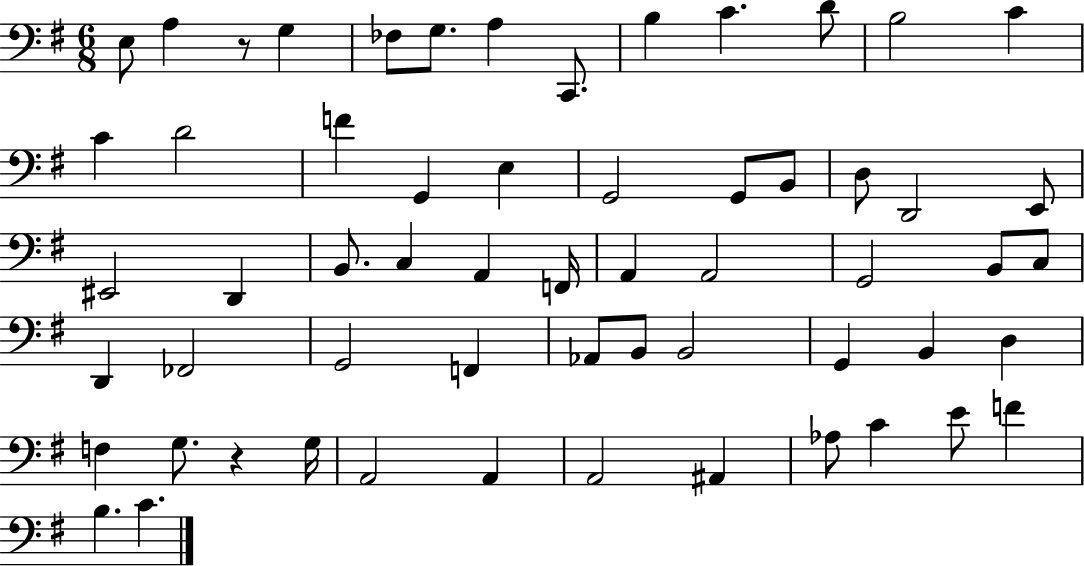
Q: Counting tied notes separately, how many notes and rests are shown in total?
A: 59